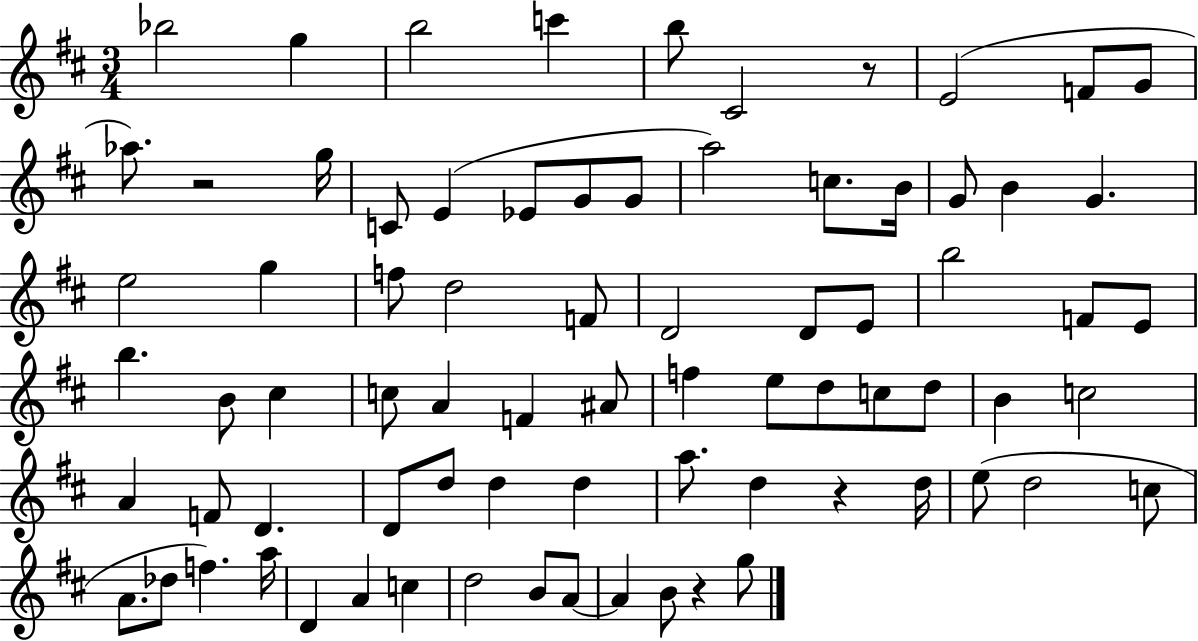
{
  \clef treble
  \numericTimeSignature
  \time 3/4
  \key d \major
  bes''2 g''4 | b''2 c'''4 | b''8 cis'2 r8 | e'2( f'8 g'8 | \break aes''8.) r2 g''16 | c'8 e'4( ees'8 g'8 g'8 | a''2) c''8. b'16 | g'8 b'4 g'4. | \break e''2 g''4 | f''8 d''2 f'8 | d'2 d'8 e'8 | b''2 f'8 e'8 | \break b''4. b'8 cis''4 | c''8 a'4 f'4 ais'8 | f''4 e''8 d''8 c''8 d''8 | b'4 c''2 | \break a'4 f'8 d'4. | d'8 d''8 d''4 d''4 | a''8. d''4 r4 d''16 | e''8( d''2 c''8 | \break a'8. des''8 f''4.) a''16 | d'4 a'4 c''4 | d''2 b'8 a'8~ | a'4 b'8 r4 g''8 | \break \bar "|."
}